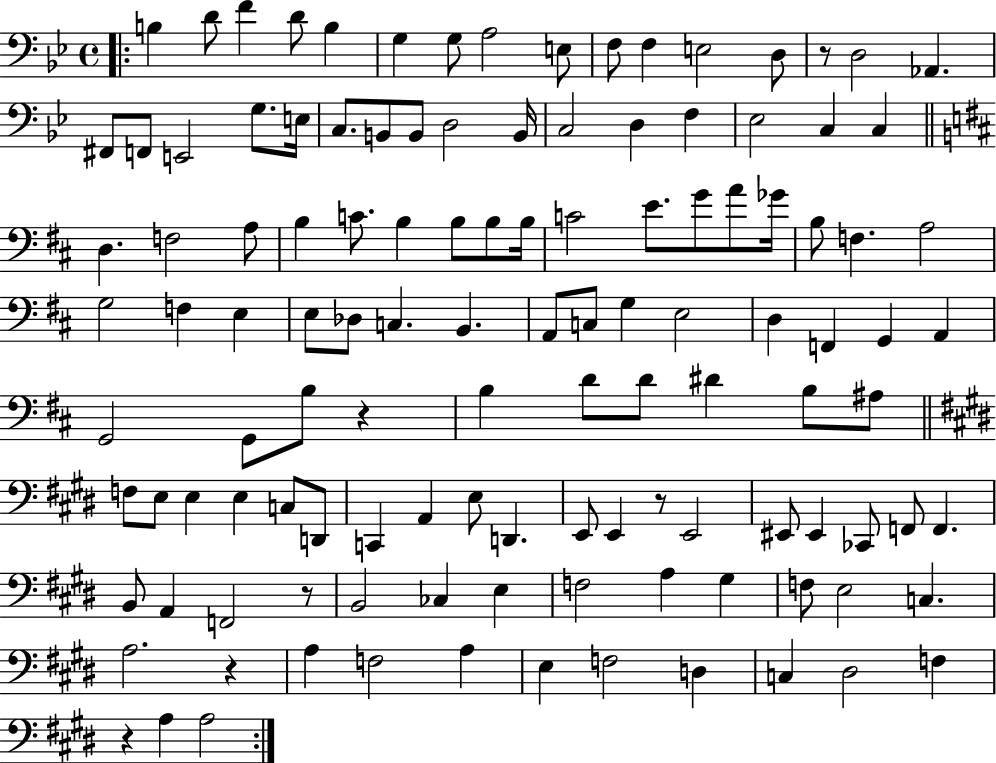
B3/q D4/e F4/q D4/e B3/q G3/q G3/e A3/h E3/e F3/e F3/q E3/h D3/e R/e D3/h Ab2/q. F#2/e F2/e E2/h G3/e. E3/s C3/e. B2/e B2/e D3/h B2/s C3/h D3/q F3/q Eb3/h C3/q C3/q D3/q. F3/h A3/e B3/q C4/e. B3/q B3/e B3/e B3/s C4/h E4/e. G4/e A4/e Gb4/s B3/e F3/q. A3/h G3/h F3/q E3/q E3/e Db3/e C3/q. B2/q. A2/e C3/e G3/q E3/h D3/q F2/q G2/q A2/q G2/h G2/e B3/e R/q B3/q D4/e D4/e D#4/q B3/e A#3/e F3/e E3/e E3/q E3/q C3/e D2/e C2/q A2/q E3/e D2/q. E2/e E2/q R/e E2/h E#2/e E#2/q Cb2/e F2/e F2/q. B2/e A2/q F2/h R/e B2/h Cb3/q E3/q F3/h A3/q G#3/q F3/e E3/h C3/q. A3/h. R/q A3/q F3/h A3/q E3/q F3/h D3/q C3/q D#3/h F3/q R/q A3/q A3/h